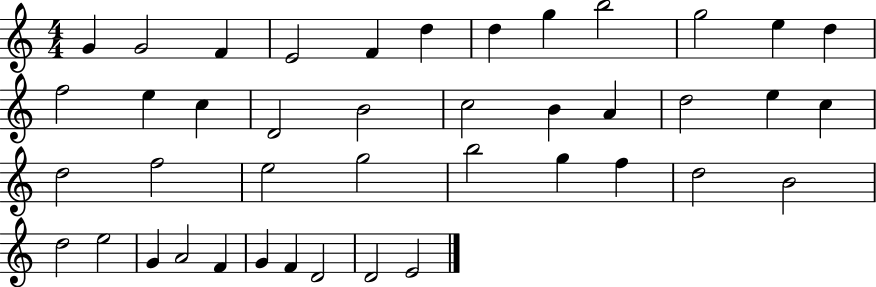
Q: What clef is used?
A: treble